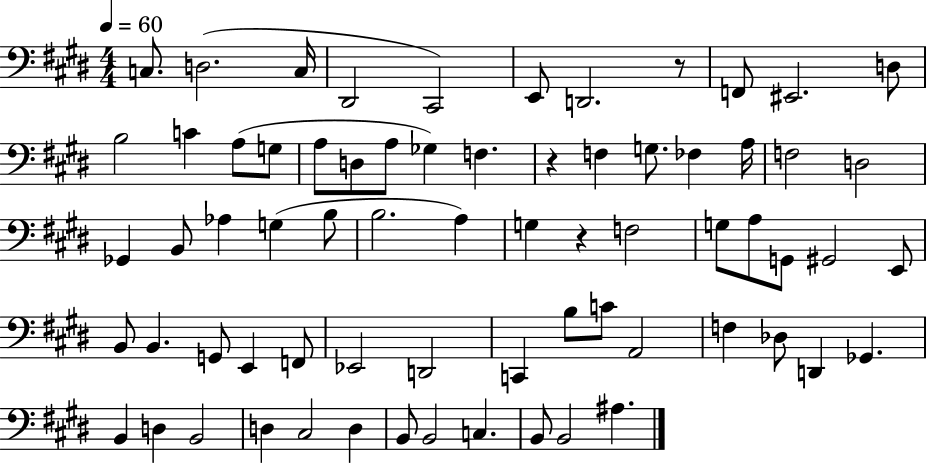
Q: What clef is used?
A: bass